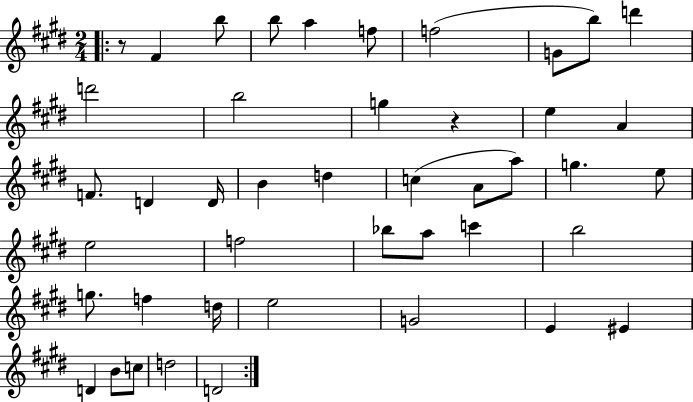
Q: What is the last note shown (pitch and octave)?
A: D4